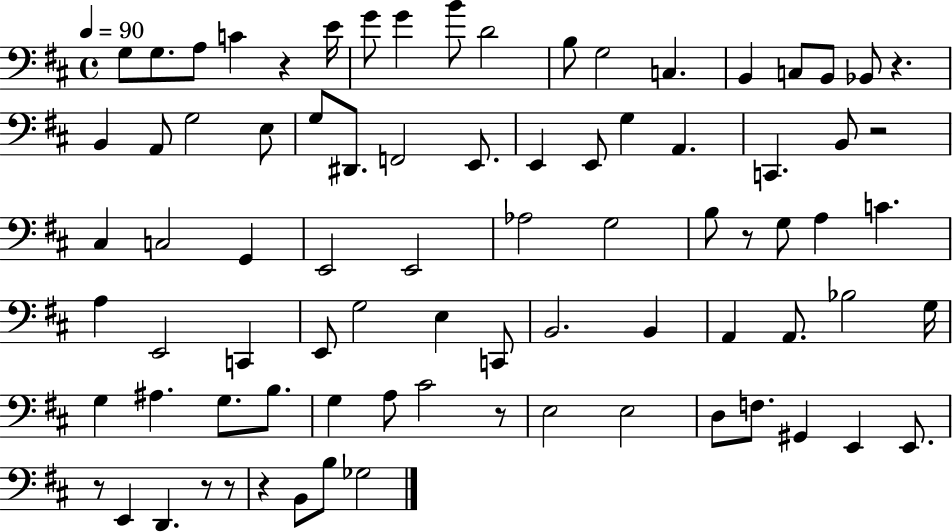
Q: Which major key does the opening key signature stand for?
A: D major